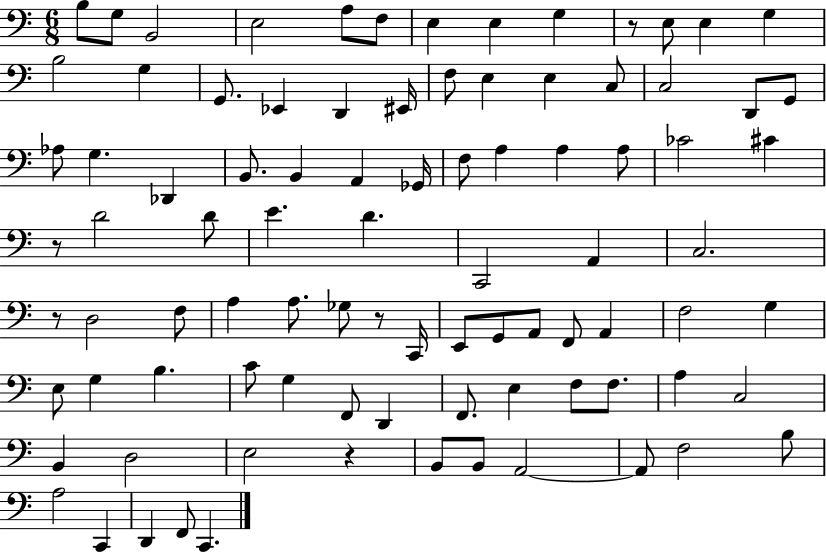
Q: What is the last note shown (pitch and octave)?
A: C2